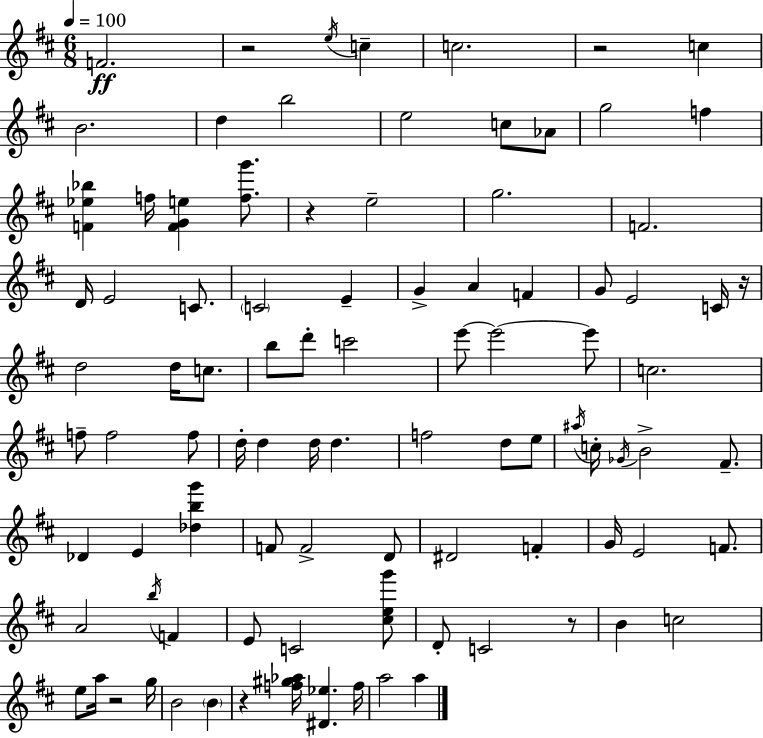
X:1
T:
M:6/8
L:1/8
Q:1/4=100
K:D
!ff!=F6 | z4 {/e/2} !tenuto!=c2 | =c6 | z4 =c2 |
B6 | d2 b4 | e4 =c _A | g4 =f2 |
[=F_e_b]2 =f/2 [=FG=e]2 [=fg']3/2 | z2 !tenuto!e4 | g6 | =F6 |
D/2 E4 =C3/2 | =C4 !tenuto!E2 | !accent!G2 A2 =F2 | G E4 =C/2 z/2 |
d4 d/2 =c3/2 | b .d' =c'4 | e'- e'4- e' | =c6 |
!tenuto!=f =f4 =f | .d/2 d2 d/2 d3 | =f4 d e | {/^a/2} .=c/2 {/_G/2} !accent!B4 !tenuto!F3/2 |
_D2 E2 [_dbg']2 | =F !accent!=F4 D | ^D4 .=F2 | G/2 E4 =F3/2 |
A4 {/b/2} =F2 | E =C4 [^ceg'] | .D =C4 z | B2 =c4 |
e a/2 z4 g/2 | B4 B2 | z2 [=f^g_a]/2 [^D_e]3 =f/2 | a4 a2 |]